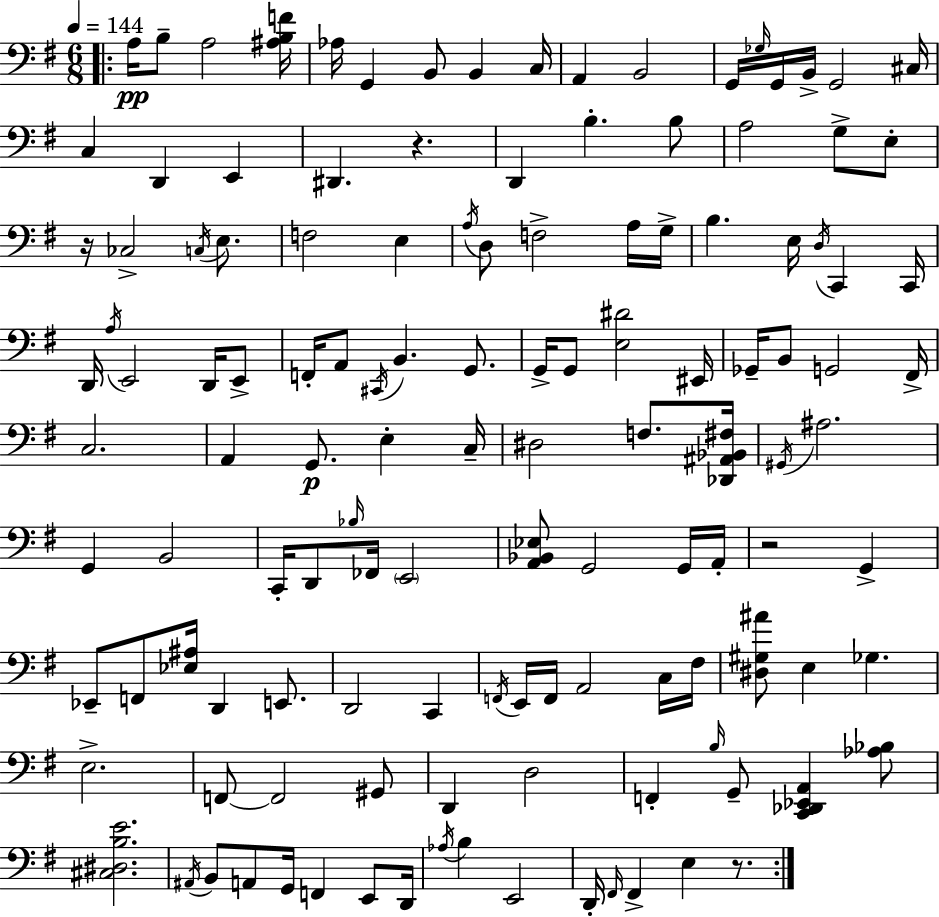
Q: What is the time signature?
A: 6/8